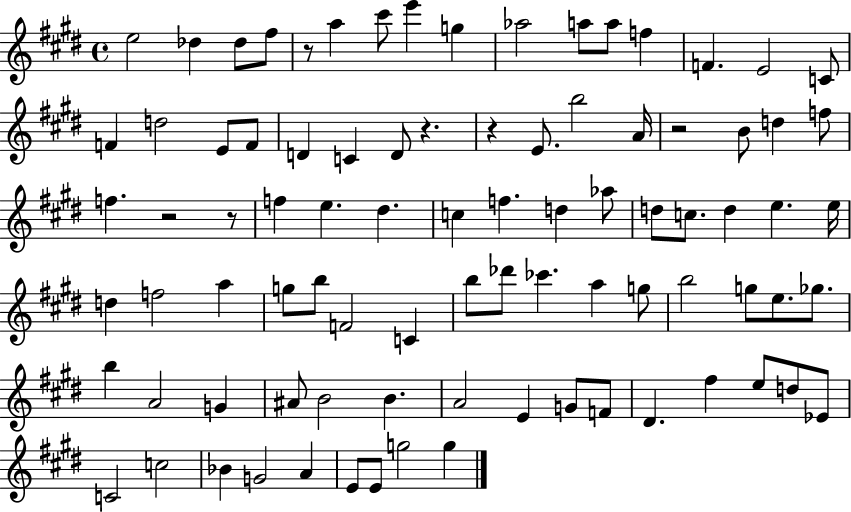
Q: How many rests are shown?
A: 6